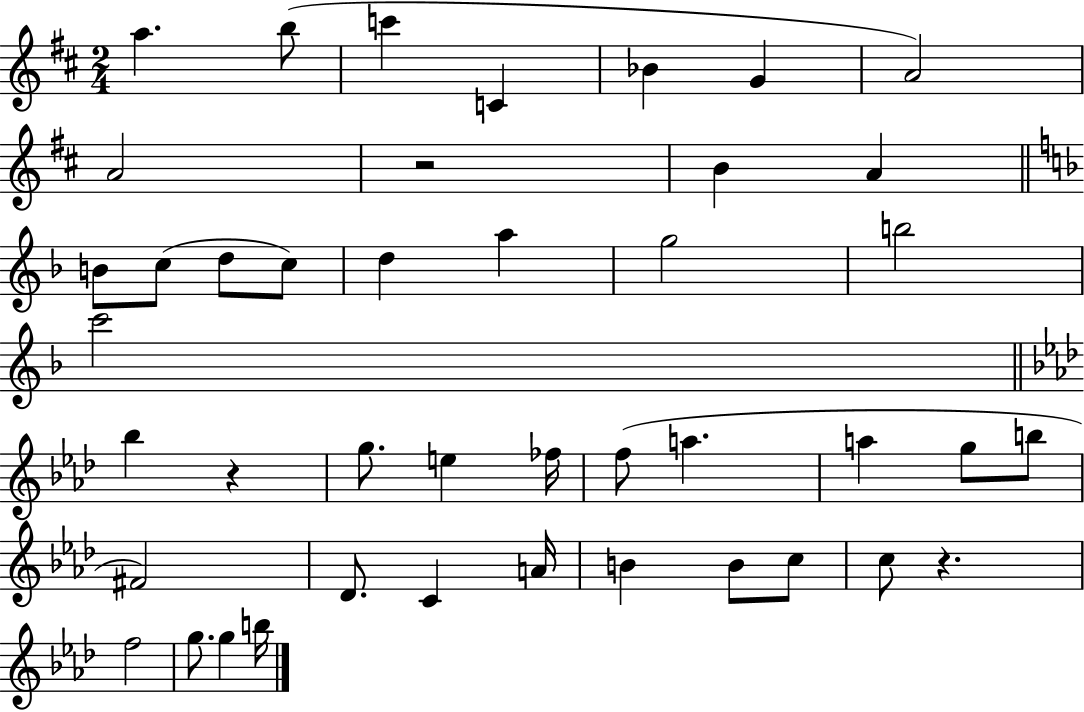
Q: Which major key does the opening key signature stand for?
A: D major